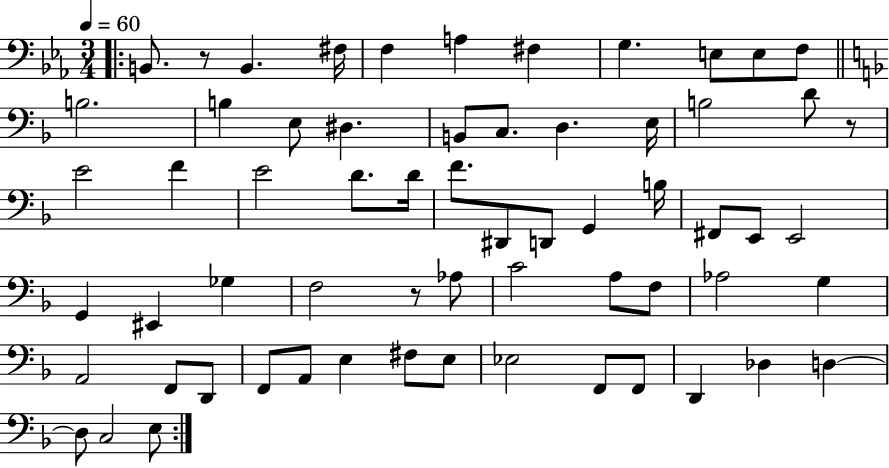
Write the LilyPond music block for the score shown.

{
  \clef bass
  \numericTimeSignature
  \time 3/4
  \key ees \major
  \tempo 4 = 60
  \repeat volta 2 { \bar ".|:" b,8. r8 b,4. fis16 | f4 a4 fis4 | g4. e8 e8 f8 | \bar "||" \break \key f \major b2. | b4 e8 dis4. | b,8 c8. d4. e16 | b2 d'8 r8 | \break e'2 f'4 | e'2 d'8. d'16 | f'8. dis,8 d,8 g,4 b16 | fis,8 e,8 e,2 | \break g,4 eis,4 ges4 | f2 r8 aes8 | c'2 a8 f8 | aes2 g4 | \break a,2 f,8 d,8 | f,8 a,8 e4 fis8 e8 | ees2 f,8 f,8 | d,4 des4 d4~ | \break d8 c2 e8 | }
}